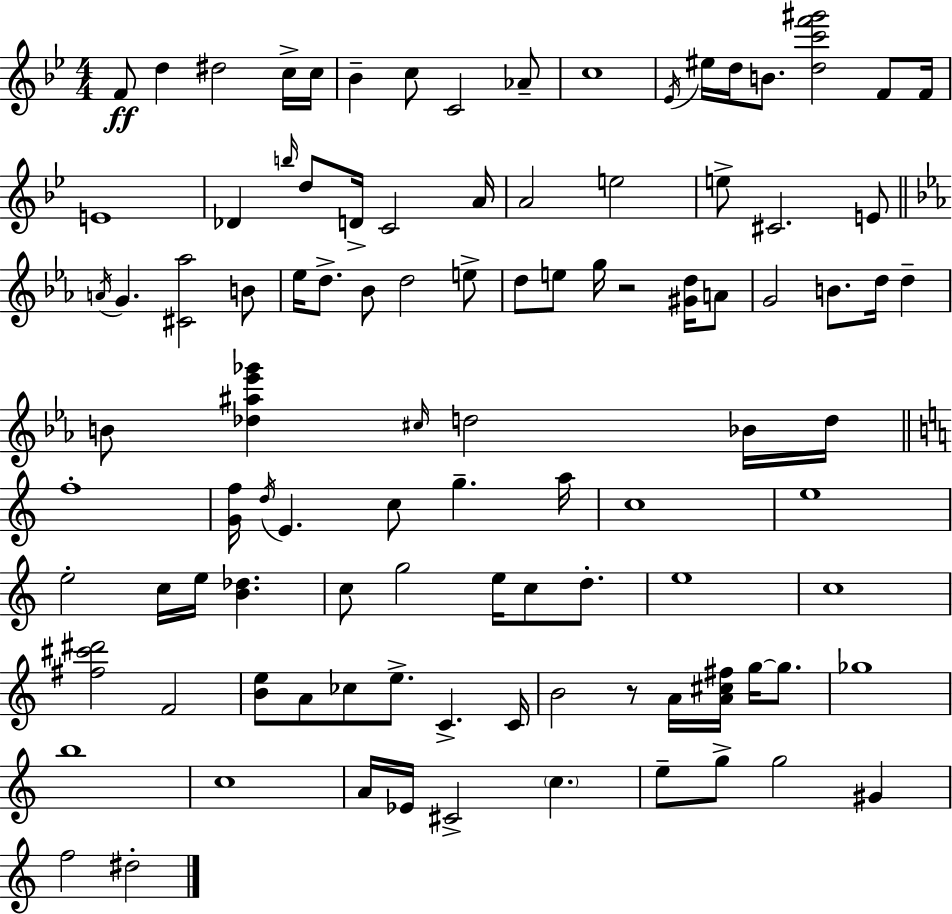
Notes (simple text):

F4/e D5/q D#5/h C5/s C5/s Bb4/q C5/e C4/h Ab4/e C5/w {Eb4/s} E#5/s D5/s B4/e. [D5,C6,F6,G#6]/h F4/e F4/s E4/w Db4/q {B5/s} D5/e D4/s C4/h A4/s A4/h E5/h E5/e C#4/h. E4/e {A4/s} G4/q. [C#4,Ab5]/h B4/e Eb5/s D5/e. Bb4/e D5/h E5/e D5/e E5/e G5/s R/h [G#4,D5]/s A4/e G4/h B4/e. D5/s D5/q B4/e [Db5,A#5,Eb6,Gb6]/q {C#5/s} D5/h Bb4/s D5/s F5/w [G4,F5]/s {D5/s} E4/q. C5/e G5/q. A5/s C5/w E5/w E5/h C5/s E5/s [B4,Db5]/q. C5/e G5/h E5/s C5/e D5/e. E5/w C5/w [F#5,C#6,D#6]/h F4/h [B4,E5]/e A4/e Cb5/e E5/e. C4/q. C4/s B4/h R/e A4/s [A4,C#5,F#5]/s G5/s G5/e. Gb5/w B5/w C5/w A4/s Eb4/s C#4/h C5/q. E5/e G5/e G5/h G#4/q F5/h D#5/h